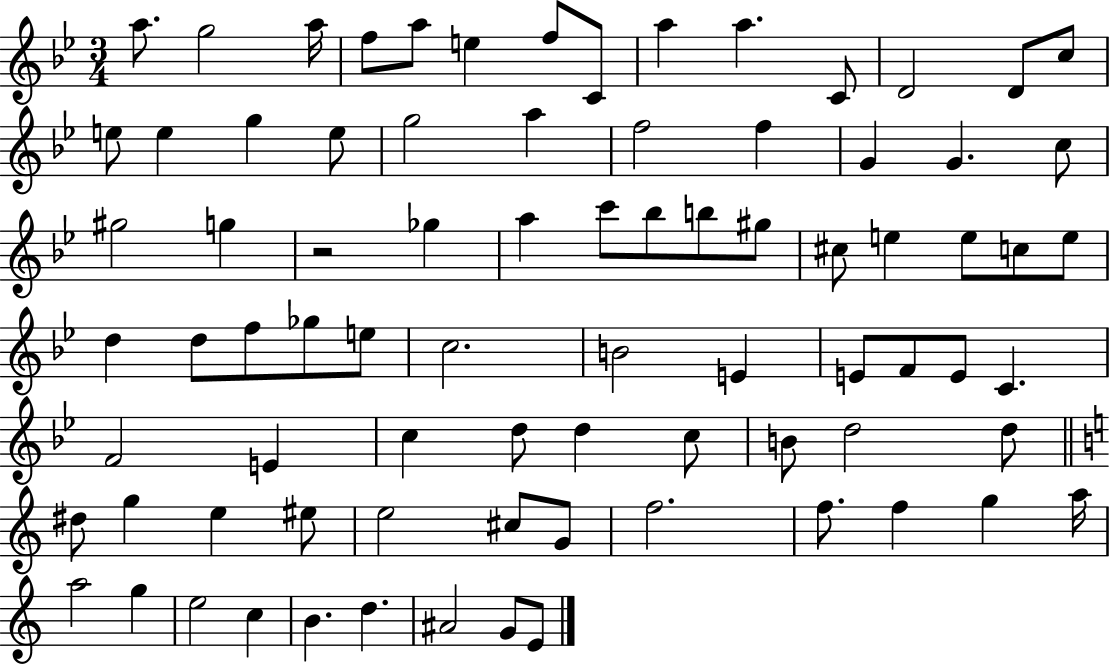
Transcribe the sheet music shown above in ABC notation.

X:1
T:
M:3/4
L:1/8
K:Bb
a3/2 g4 a/2 | f a =e2 f C | a2 a3 C | D4 D c |
=e =e2 g2 =e | g4 a2 | f4 f2 | G2 G3 c |
^g4 =g2 | z4 _g2 | a2 c' b =b ^g | ^c =e2 =e =c =e |
d2 d f _g =e | c6 | =B4 =E2 | =E F =E C3 |
F4 =E2 | c2 d d2 c | =B d4 d ||
K:C
^d g2 e2 ^e | e4 ^c G | f6 | f3/2 f2 g2 a/2 |
a4 g2 | e4 c2 | B3 d3 | ^A4 G E |]